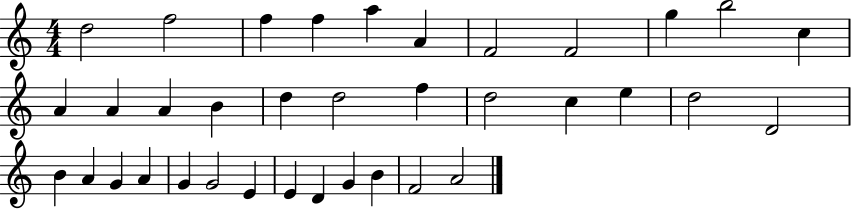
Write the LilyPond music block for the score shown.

{
  \clef treble
  \numericTimeSignature
  \time 4/4
  \key c \major
  d''2 f''2 | f''4 f''4 a''4 a'4 | f'2 f'2 | g''4 b''2 c''4 | \break a'4 a'4 a'4 b'4 | d''4 d''2 f''4 | d''2 c''4 e''4 | d''2 d'2 | \break b'4 a'4 g'4 a'4 | g'4 g'2 e'4 | e'4 d'4 g'4 b'4 | f'2 a'2 | \break \bar "|."
}